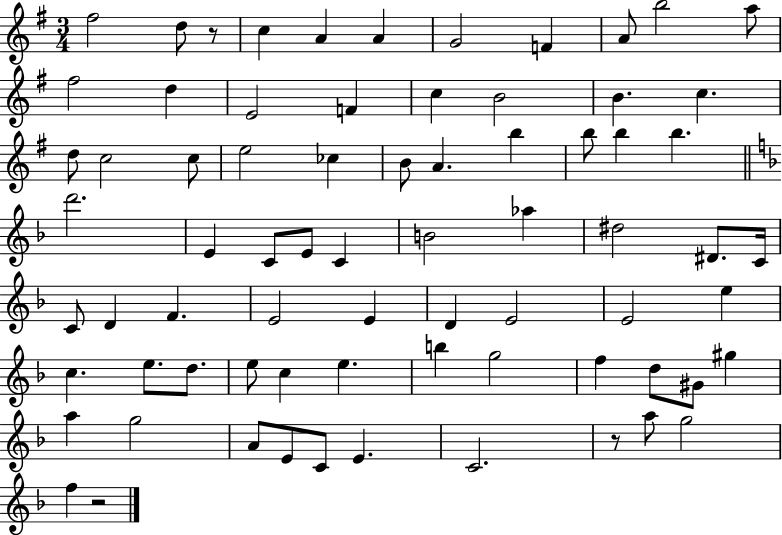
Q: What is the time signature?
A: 3/4